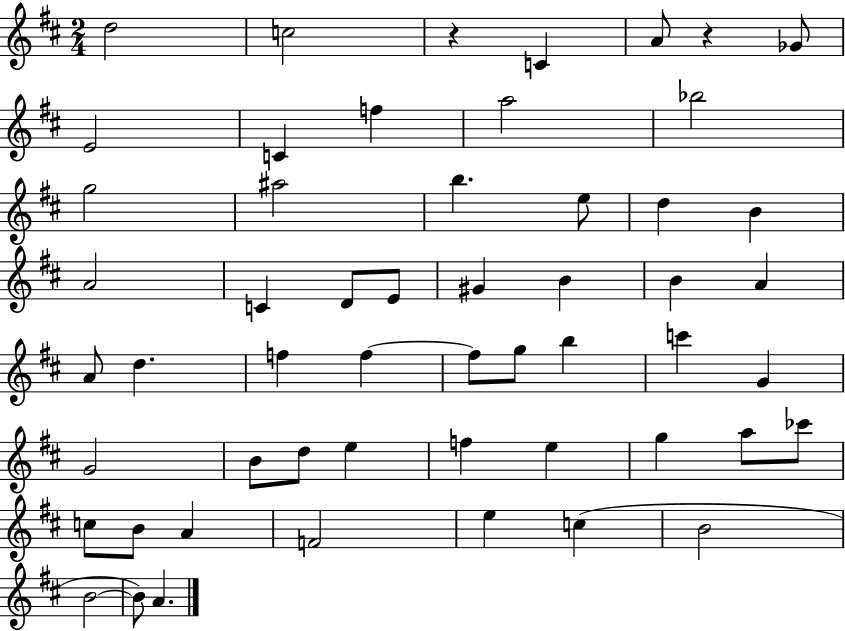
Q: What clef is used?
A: treble